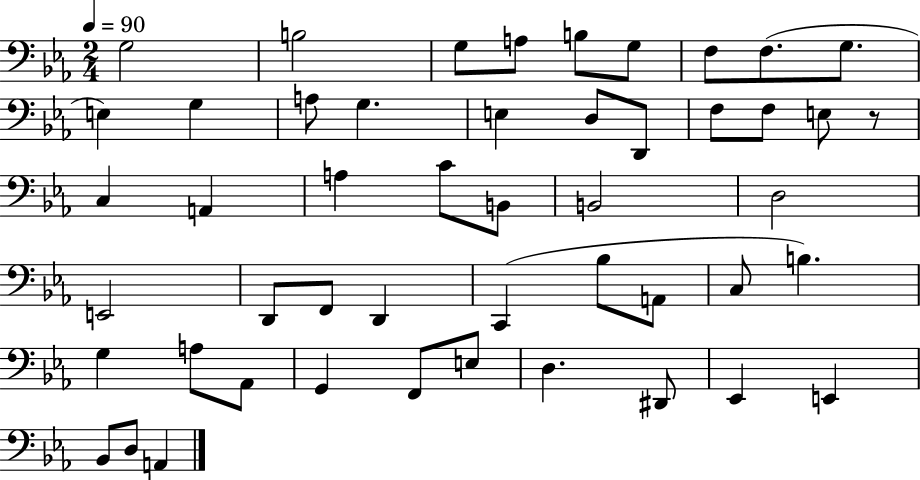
X:1
T:
M:2/4
L:1/8
Q:1/4=90
K:Eb clef=bass
G,4 | =B,4 | G, =A, =B, G, | F, (F,3/2 G,3/2 |
=E,2) G,2 | =A, G,3 | =E,2 D, D,, | F, F, =E, z |
C,2 =A,,2 | =A,2 C =B,, | =B,,4 | D,4 |
=E,,4 | D,, F,, D,,2 | (C,,2 B, =A,, | C, =B,3) |
G,2 =A, _A,, | G,,2 F,, =E, | D,3 ^D,, | E,,2 =E,,2 |
B,, D, =A,,2 |]